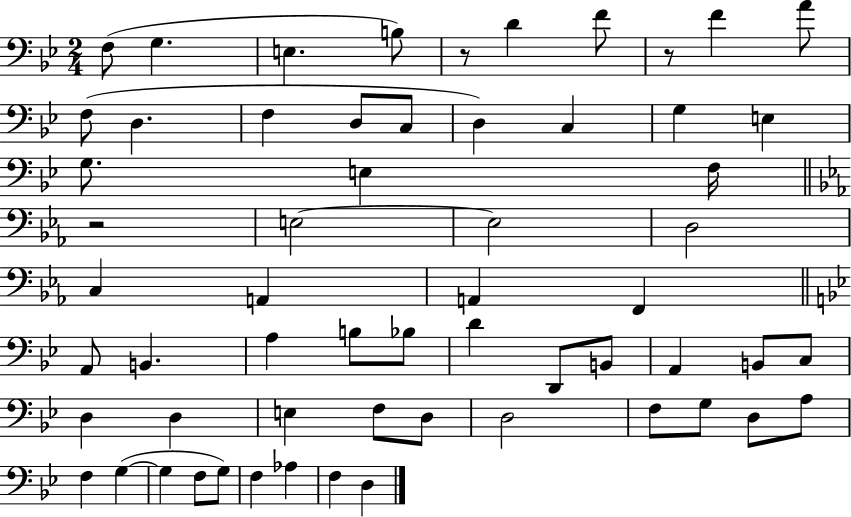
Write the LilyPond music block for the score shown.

{
  \clef bass
  \numericTimeSignature
  \time 2/4
  \key bes \major
  f8( g4. | e4. b8) | r8 d'4 f'8 | r8 f'4 a'8 | \break f8( d4. | f4 d8 c8 | d4) c4 | g4 e4 | \break g8. e4 f16 | \bar "||" \break \key ees \major r2 | e2~ | e2 | d2 | \break c4 a,4 | a,4 f,4 | \bar "||" \break \key g \minor a,8 b,4. | a4 b8 bes8 | d'4 d,8 b,8 | a,4 b,8 c8 | \break d4 d4 | e4 f8 d8 | d2 | f8 g8 d8 a8 | \break f4 g4~( | g4 f8 g8) | f4 aes4 | f4 d4 | \break \bar "|."
}